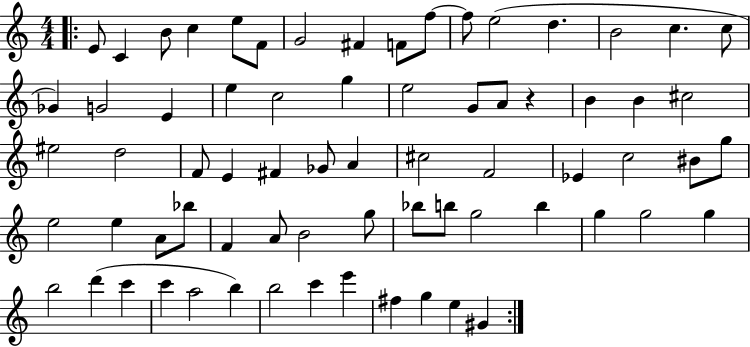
{
  \clef treble
  \numericTimeSignature
  \time 4/4
  \key c \major
  \repeat volta 2 { \bar ".|:" e'8 c'4 b'8 c''4 e''8 f'8 | g'2 fis'4 f'8 f''8~ | f''8 e''2( d''4. | b'2 c''4. c''8 | \break ges'4) g'2 e'4 | e''4 c''2 g''4 | e''2 g'8 a'8 r4 | b'4 b'4 cis''2 | \break eis''2 d''2 | f'8 e'4 fis'4 ges'8 a'4 | cis''2 f'2 | ees'4 c''2 bis'8 g''8 | \break e''2 e''4 a'8 bes''8 | f'4 a'8 b'2 g''8 | bes''8 b''8 g''2 b''4 | g''4 g''2 g''4 | \break b''2 d'''4( c'''4 | c'''4 a''2 b''4) | b''2 c'''4 e'''4 | fis''4 g''4 e''4 gis'4 | \break }
}